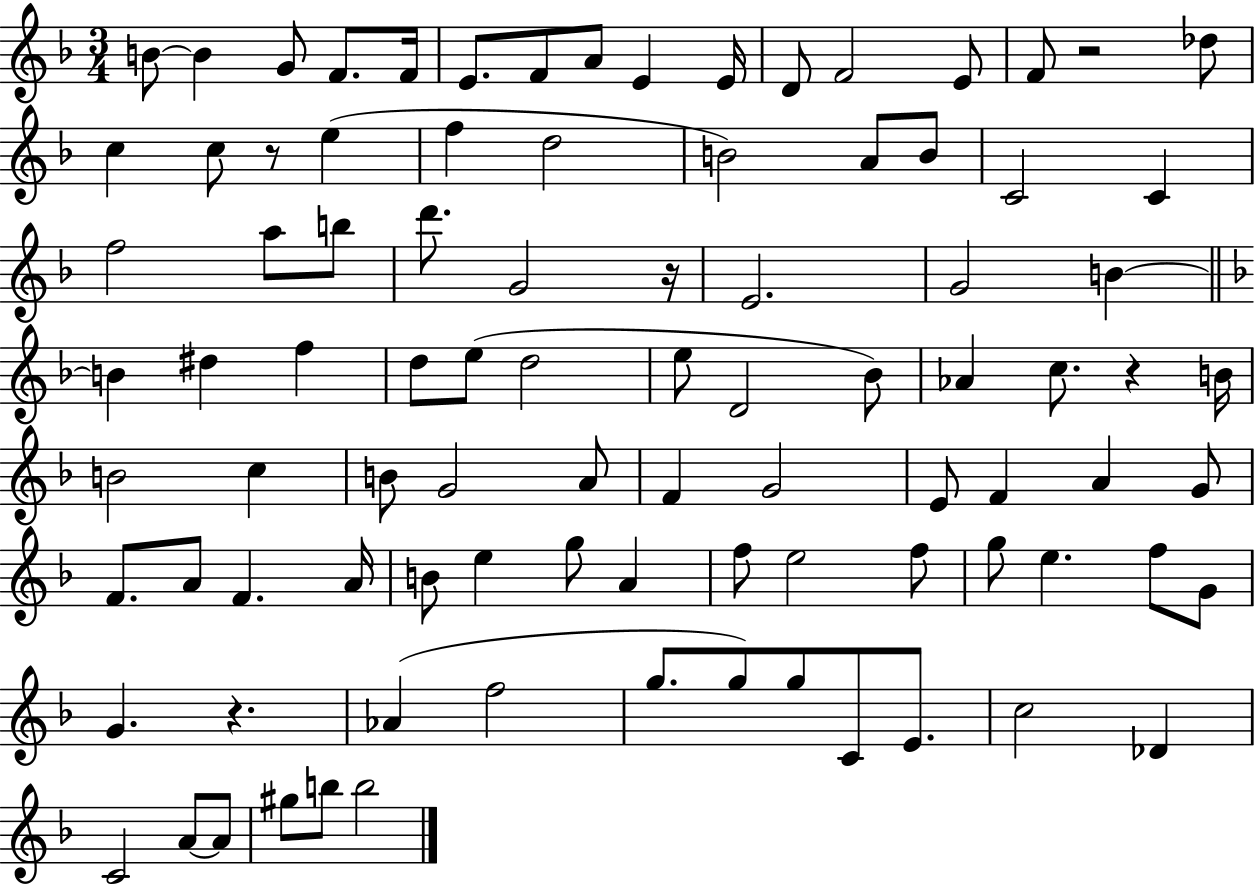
B4/e B4/q G4/e F4/e. F4/s E4/e. F4/e A4/e E4/q E4/s D4/e F4/h E4/e F4/e R/h Db5/e C5/q C5/e R/e E5/q F5/q D5/h B4/h A4/e B4/e C4/h C4/q F5/h A5/e B5/e D6/e. G4/h R/s E4/h. G4/h B4/q B4/q D#5/q F5/q D5/e E5/e D5/h E5/e D4/h Bb4/e Ab4/q C5/e. R/q B4/s B4/h C5/q B4/e G4/h A4/e F4/q G4/h E4/e F4/q A4/q G4/e F4/e. A4/e F4/q. A4/s B4/e E5/q G5/e A4/q F5/e E5/h F5/e G5/e E5/q. F5/e G4/e G4/q. R/q. Ab4/q F5/h G5/e. G5/e G5/e C4/e E4/e. C5/h Db4/q C4/h A4/e A4/e G#5/e B5/e B5/h